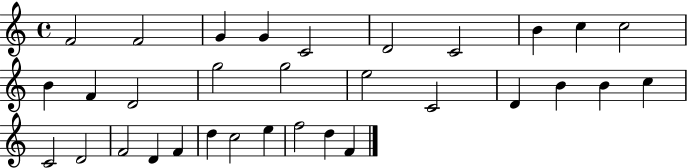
X:1
T:
M:C
L:1/8
K:C
F4 F4 | G2 G2 C4 | D4 C4 | B2 c2 c4 |
B2 F2 D4 | g4 g4 | e4 C4 | D2 B2 B2 c2 |
C4 D4 | F4 D2 F2 | d2 c4 e2 | f4 d2 F2 |]